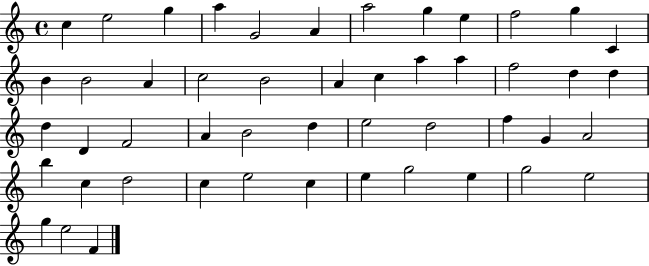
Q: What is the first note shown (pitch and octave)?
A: C5